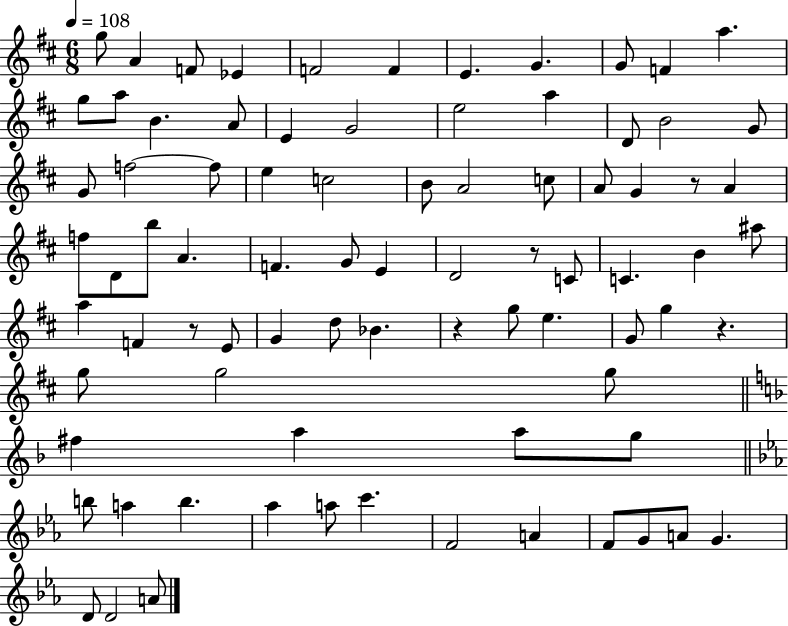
G5/e A4/q F4/e Eb4/q F4/h F4/q E4/q. G4/q. G4/e F4/q A5/q. G5/e A5/e B4/q. A4/e E4/q G4/h E5/h A5/q D4/e B4/h G4/e G4/e F5/h F5/e E5/q C5/h B4/e A4/h C5/e A4/e G4/q R/e A4/q F5/e D4/e B5/e A4/q. F4/q. G4/e E4/q D4/h R/e C4/e C4/q. B4/q A#5/e A5/q F4/q R/e E4/e G4/q D5/e Bb4/q. R/q G5/e E5/q. G4/e G5/q R/q. G5/e G5/h G5/e F#5/q A5/q A5/e G5/e B5/e A5/q B5/q. Ab5/q A5/e C6/q. F4/h A4/q F4/e G4/e A4/e G4/q. D4/e D4/h A4/e